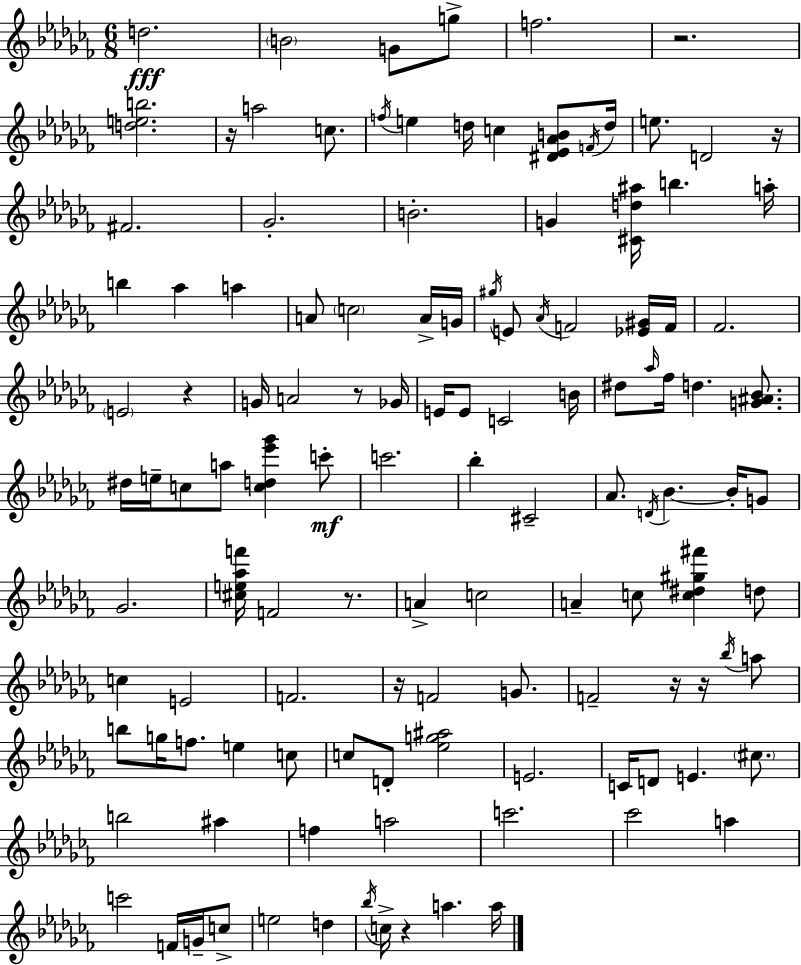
X:1
T:
M:6/8
L:1/8
K:Abm
!fff!=d6 | =B4 =G !accent!=g | =f6 | z6 |
[=d=e=b]6 | z/2 =a4 =c3/2 | {/=f/2} =e2 =d/2 =c2 [^D_EA=B] {/=F/2} =d/2 | =e3/2 =D4 z/2 |
^F6 | .G6 | .=B6 | =G2 [^C=d^a]/2 =b3 .=a/2 |
=b2 a2 =a2 | =A =c4 !accent!=A/2 =G/2 | {/^g/2} =E {/A/2} =F4 [_E^G]/2 =F/2 | F6 |
=E4 z2 | =G/2 =A4 z _G/2 | =E/2 =E =C4 =B/2 | ^d {a/2} f/2 =d3 [=G^AB]3/2 |
^d/2 !tenuto!=e/2 =c =a [=c=d_e'g']2 !mf!.=c' | =c'6 | .b2 !tenuto!^C4 | A3/2 {/=D/2} B3- .B/2 =G |
G6 | [^c=ea=f']/2 =F4 z3/2 | !accent!=A2 =c4 | !tenuto!=A2 =c [=c^d^g^f']2 =d |
=c2 =E4 | =F6 | z/2 =F4 =G3/2 | !tenuto!=F4 z/2 z/2 {/b/2} =a |
=b =g/2 =f3/2 =e2 =c | =c .=D [e=g^a]4 | =E6 | =C/2 =D =E3 ^c3/2 |
=b4 ^a2 | =f2 =a4 | =c'6 | c'4 =a2 |
=c'4 =F/2 !tenuto!=G/2 !accent!=c | =e4 =d2 | {/b/2} !accent!=c/2 z2 =a3 =a/2 |]